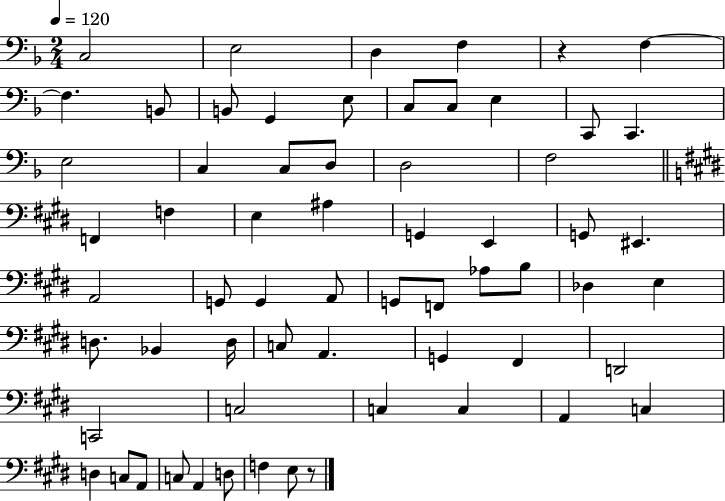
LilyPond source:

{
  \clef bass
  \numericTimeSignature
  \time 2/4
  \key f \major
  \tempo 4 = 120
  c2 | e2 | d4 f4 | r4 f4~ | \break f4. b,8 | b,8 g,4 e8 | c8 c8 e4 | c,8 c,4. | \break e2 | c4 c8 d8 | d2 | f2 | \break \bar "||" \break \key e \major f,4 f4 | e4 ais4 | g,4 e,4 | g,8 eis,4. | \break a,2 | g,8 g,4 a,8 | g,8 f,8 aes8 b8 | des4 e4 | \break d8. bes,4 d16 | c8 a,4. | g,4 fis,4 | d,2 | \break c,2 | c2 | c4 c4 | a,4 c4 | \break d4 c8 a,8 | c8 a,4 d8 | f4 e8 r8 | \bar "|."
}